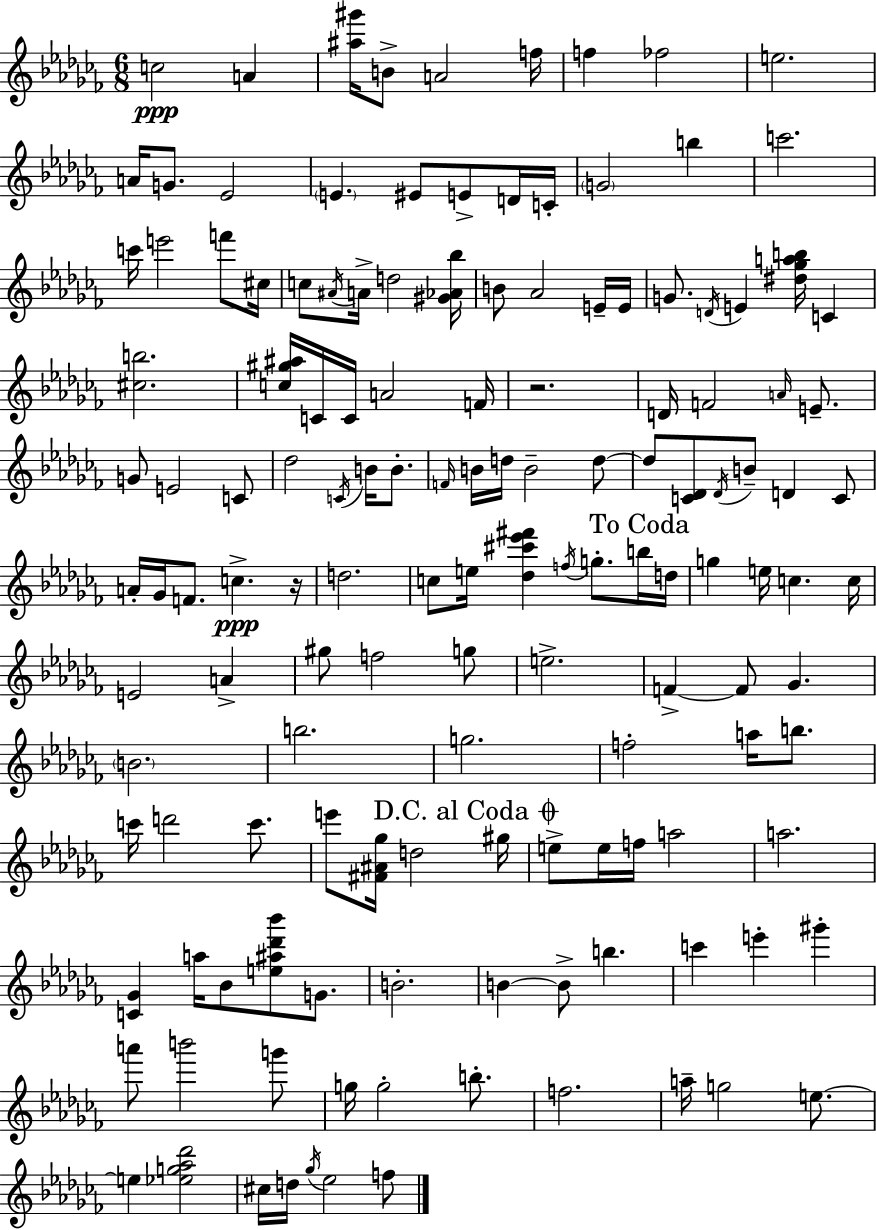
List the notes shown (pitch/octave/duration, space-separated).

C5/h A4/q [A#5,G#6]/s B4/e A4/h F5/s F5/q Fb5/h E5/h. A4/s G4/e. Eb4/h E4/q. E#4/e E4/e D4/s C4/s G4/h B5/q C6/h. C6/s E6/h F6/e C#5/s C5/e {A#4/s} A4/s D5/h [G#4,Ab4,Bb5]/s B4/e Ab4/h E4/s E4/s G4/e. {D4/s} E4/q [D#5,Gb5,A5,B5]/s C4/q [C#5,B5]/h. [C5,G#5,A#5]/s C4/s C4/s A4/h F4/s R/h. D4/s F4/h {A4/s} E4/e. G4/e E4/h C4/e Db5/h {C4/s} B4/s B4/e. {F4/s} B4/s D5/s B4/h D5/e D5/e [C4,Db4]/e {Db4/s} B4/e D4/q C4/e A4/s Gb4/s F4/e. C5/q. R/s D5/h. C5/e E5/s [Db5,C#6,Eb6,F#6]/q {F5/s} G5/e. B5/s D5/s G5/q E5/s C5/q. C5/s E4/h A4/q G#5/e F5/h G5/e E5/h. F4/q F4/e Gb4/q. B4/h. B5/h. G5/h. F5/h A5/s B5/e. C6/s D6/h C6/e. E6/e [F#4,A#4,Gb5]/s D5/h G#5/s E5/e E5/s F5/s A5/h A5/h. [C4,Gb4]/q A5/s Bb4/e [E5,A#5,Db6,Bb6]/e G4/e. B4/h. B4/q B4/e B5/q. C6/q E6/q G#6/q A6/e B6/h G6/e G5/s G5/h B5/e. F5/h. A5/s G5/h E5/e. E5/q [Eb5,G5,Ab5,Db6]/h C#5/s D5/s {Gb5/s} Eb5/h F5/e